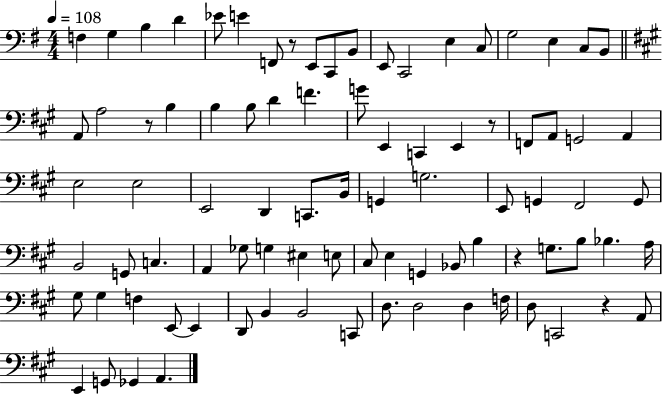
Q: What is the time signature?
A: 4/4